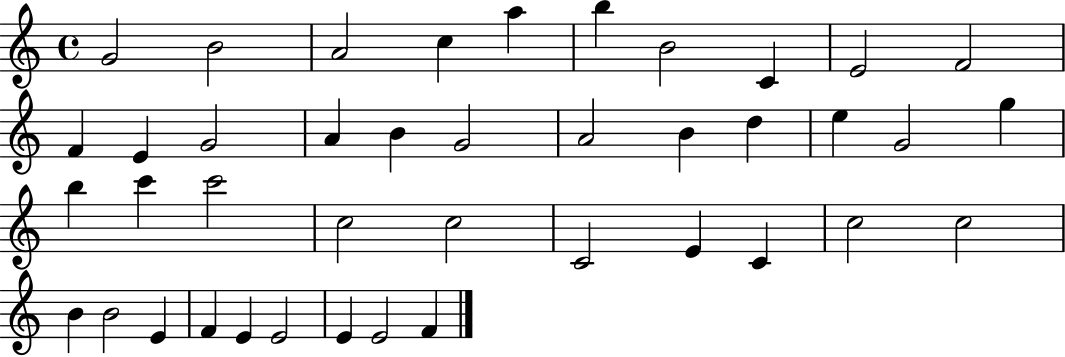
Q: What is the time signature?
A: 4/4